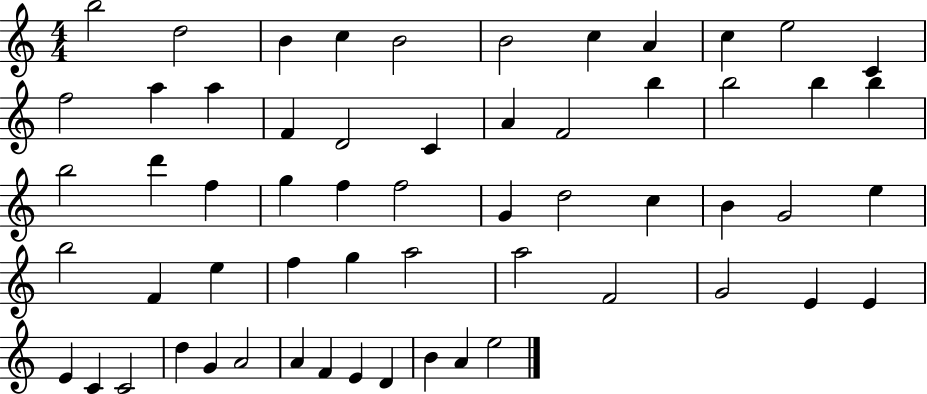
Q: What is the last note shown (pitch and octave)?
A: E5